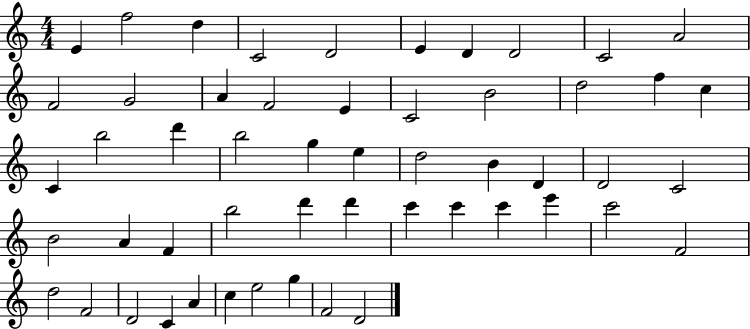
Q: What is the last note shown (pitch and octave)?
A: D4